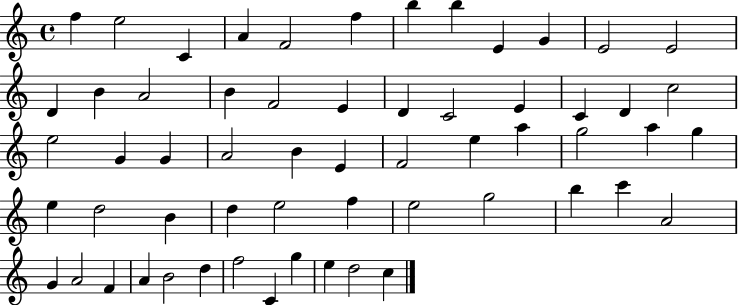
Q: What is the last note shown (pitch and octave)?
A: C5